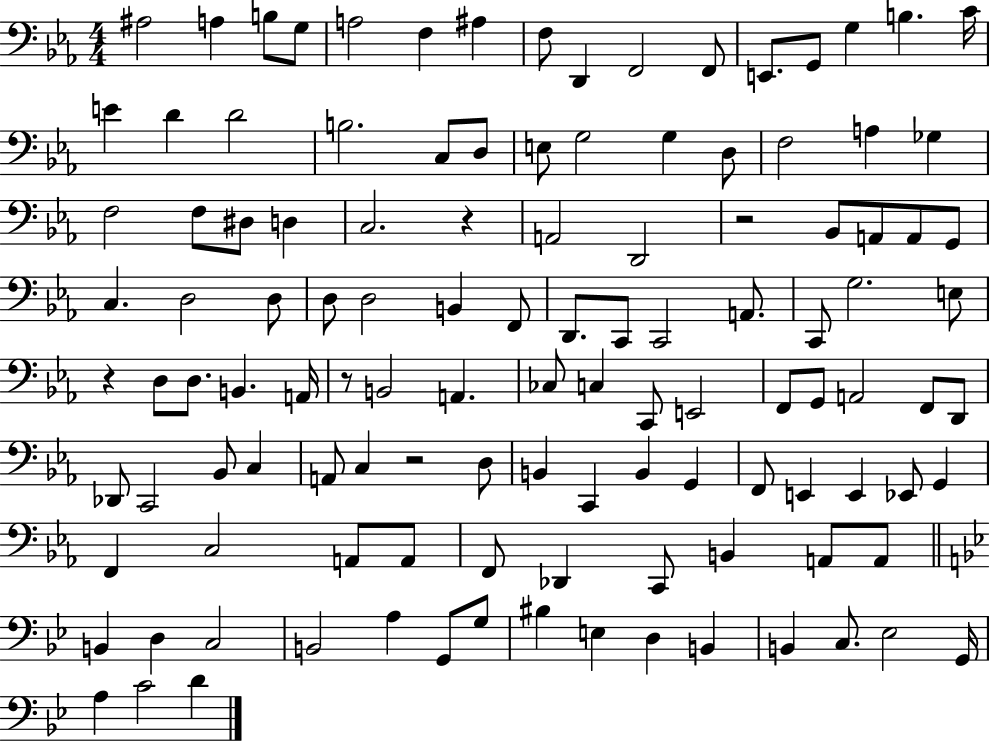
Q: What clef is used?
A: bass